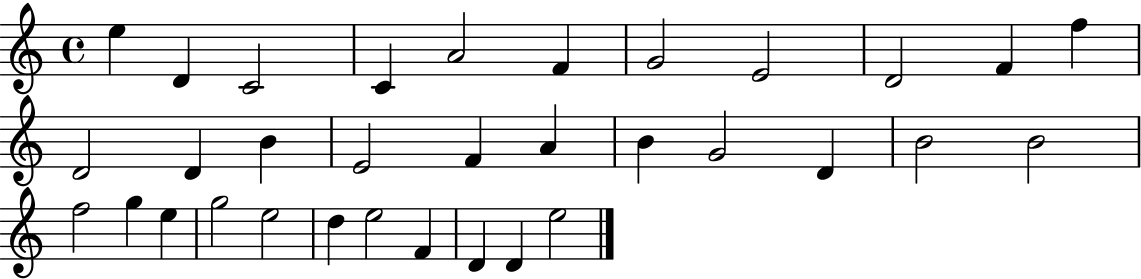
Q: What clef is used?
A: treble